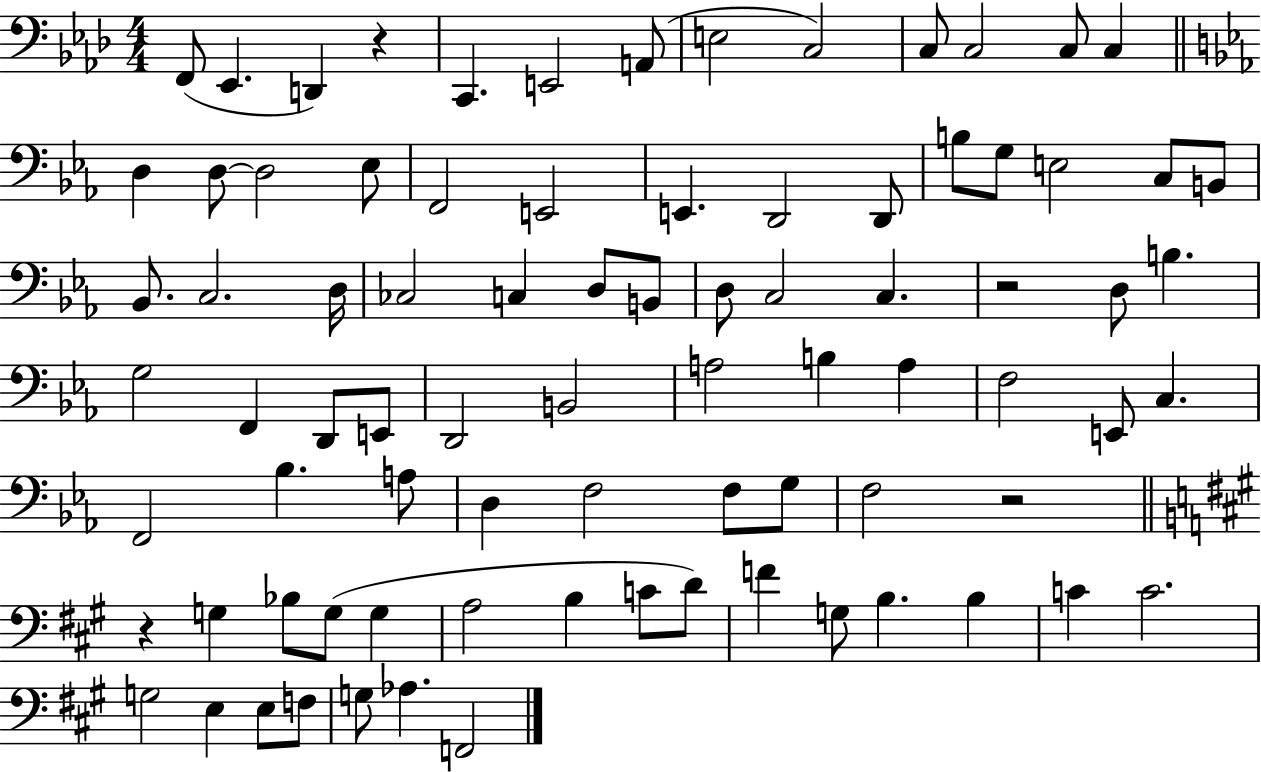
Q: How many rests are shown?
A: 4